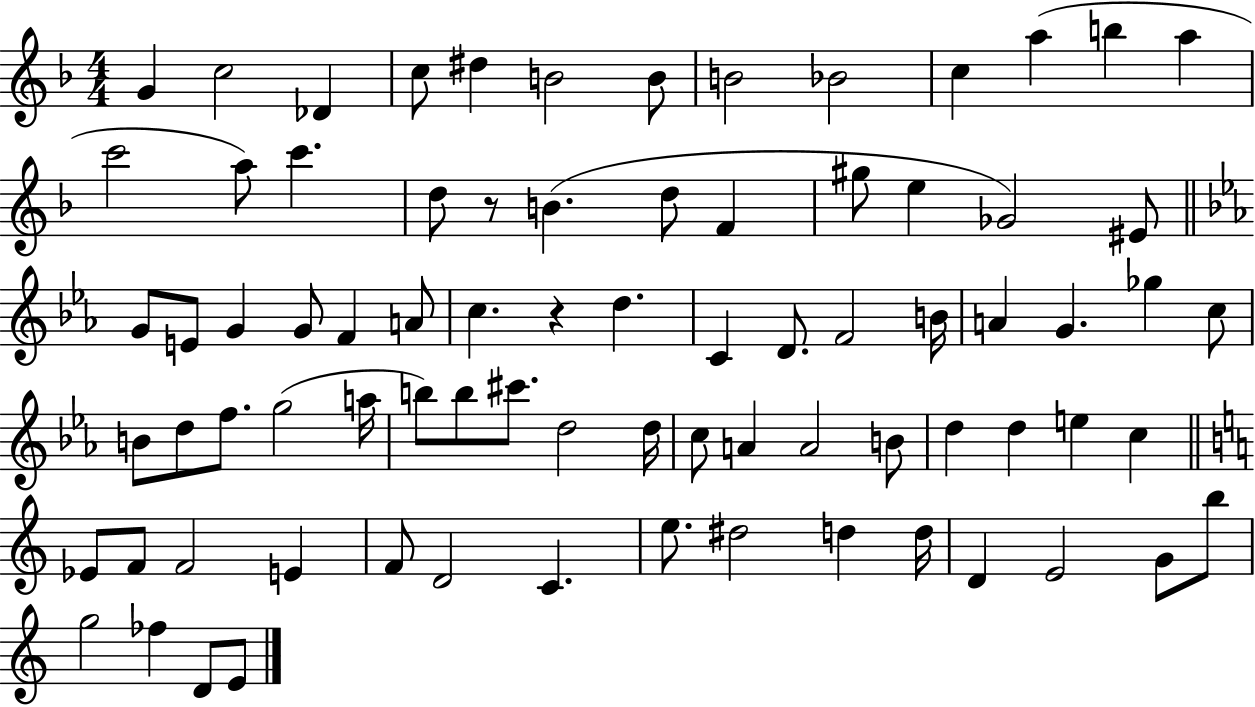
{
  \clef treble
  \numericTimeSignature
  \time 4/4
  \key f \major
  g'4 c''2 des'4 | c''8 dis''4 b'2 b'8 | b'2 bes'2 | c''4 a''4( b''4 a''4 | \break c'''2 a''8) c'''4. | d''8 r8 b'4.( d''8 f'4 | gis''8 e''4 ges'2) eis'8 | \bar "||" \break \key ees \major g'8 e'8 g'4 g'8 f'4 a'8 | c''4. r4 d''4. | c'4 d'8. f'2 b'16 | a'4 g'4. ges''4 c''8 | \break b'8 d''8 f''8. g''2( a''16 | b''8) b''8 cis'''8. d''2 d''16 | c''8 a'4 a'2 b'8 | d''4 d''4 e''4 c''4 | \break \bar "||" \break \key c \major ees'8 f'8 f'2 e'4 | f'8 d'2 c'4. | e''8. dis''2 d''4 d''16 | d'4 e'2 g'8 b''8 | \break g''2 fes''4 d'8 e'8 | \bar "|."
}